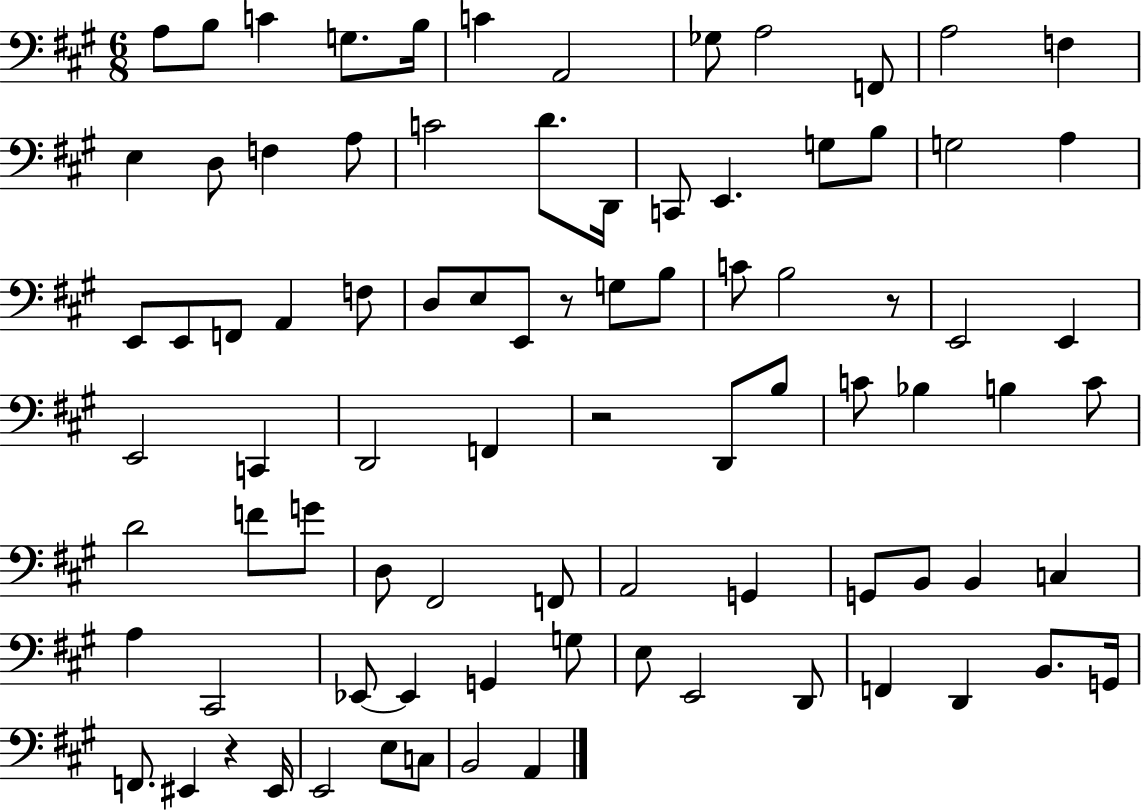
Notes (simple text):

A3/e B3/e C4/q G3/e. B3/s C4/q A2/h Gb3/e A3/h F2/e A3/h F3/q E3/q D3/e F3/q A3/e C4/h D4/e. D2/s C2/e E2/q. G3/e B3/e G3/h A3/q E2/e E2/e F2/e A2/q F3/e D3/e E3/e E2/e R/e G3/e B3/e C4/e B3/h R/e E2/h E2/q E2/h C2/q D2/h F2/q R/h D2/e B3/e C4/e Bb3/q B3/q C4/e D4/h F4/e G4/e D3/e F#2/h F2/e A2/h G2/q G2/e B2/e B2/q C3/q A3/q C#2/h Eb2/e Eb2/q G2/q G3/e E3/e E2/h D2/e F2/q D2/q B2/e. G2/s F2/e. E#2/q R/q E#2/s E2/h E3/e C3/e B2/h A2/q